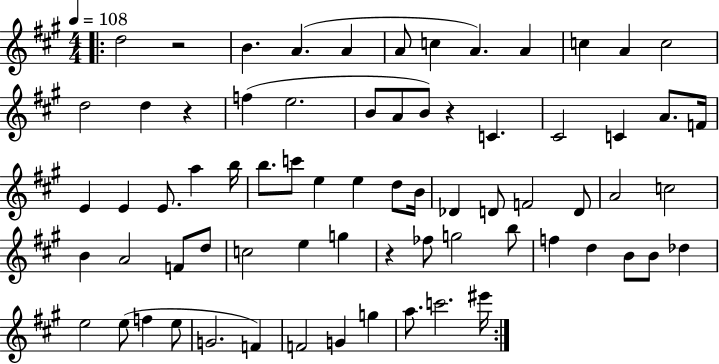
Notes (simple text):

D5/h R/h B4/q. A4/q. A4/q A4/e C5/q A4/q. A4/q C5/q A4/q C5/h D5/h D5/q R/q F5/q E5/h. B4/e A4/e B4/e R/q C4/q. C#4/h C4/q A4/e. F4/s E4/q E4/q E4/e. A5/q B5/s B5/e. C6/e E5/q E5/q D5/e B4/s Db4/q D4/e F4/h D4/e A4/h C5/h B4/q A4/h F4/e D5/e C5/h E5/q G5/q R/q Fb5/e G5/h B5/e F5/q D5/q B4/e B4/e Db5/q E5/h E5/e F5/q E5/e G4/h. F4/q F4/h G4/q G5/q A5/e. C6/h. E#6/s